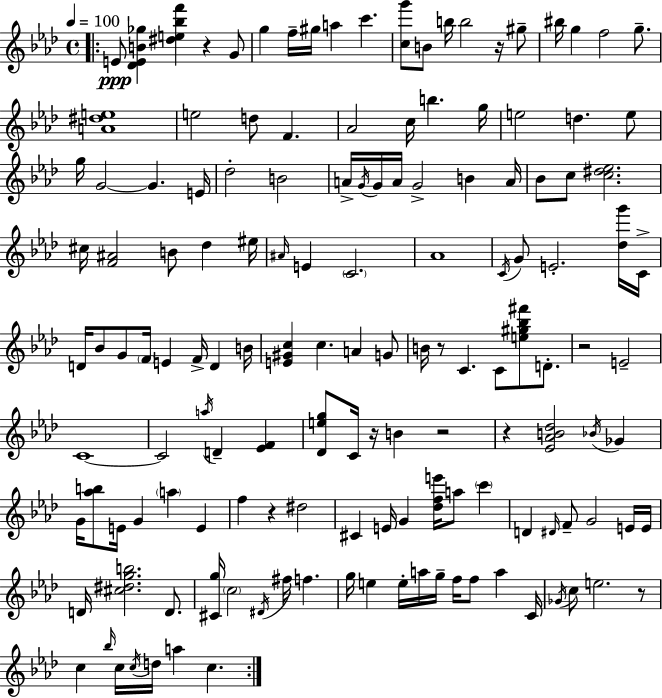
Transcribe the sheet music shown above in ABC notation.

X:1
T:
M:C
L:1/8
Q:1/4=100
K:Ab
|: !ppp!=E [D=E=B_g]2 [^d=e_bf']2 z2 =G | g2 !tenuto!f/2 ^g/2 =a2 c'3 | [cg'] =B =b/2 =b4 z/2 !tenuto!^g | ^b/2 g2 f4 !tenuto!g3/2 |
[=A^d=e]8 | =e4 =d F3 | A4 c/2 =b3 g/2 | =e4 =d3 =e |
g/2 G4- G3 =E/2 | .d4 =B4 | !accent!=A/2 {/G/2} G/2 =A/2 !accent!G4 =B2 =A/2 | B c [c^de]6 |
^c/2 [F^A]4 =B d2 ^e/2 | {^A/2} =E2 C6 | A8 | {/C/2} G .=E6 [dg']/2 !accent!C/2 |
=D/2 B G F/2 =E2 !accent!F/2 =D2 =B/2 | [=E^Gc]2 c3 =A2 =G | =B/2 z C3 C [=e^g_b^f'] .=D3/2 | z4 !tenuto!=E4 |
C8- | C4 {/=a/2} !tenuto!=D2 [EF]2 | [D=eg] C/2 z/2 =B2 z4 | z2 [EA=Bd]4 {/_B/2} _G2 |
G/2 [a=b] =E/2 G2 =a2 =E2 | f2 z2 ^d4 | ^C2 =E/2 G2 [df=e']/2 =a =c'2 | =D2 {^D/2} !tenuto!F G4 =E/2 =E/2 |
=D/2 [^c^dg=b]6 =D3/2 | [^Cg]/2 =c4 {/^D/2} ^f/2 =f3 | g/2 =e2 .=e/2 =a/2 !tenuto!g/2 f/2 f =a2 C/2 | {/_G/2} c =e6 z |
c2 {b/2} c/2 {/c/2} =d/2 =a2 c3 :|